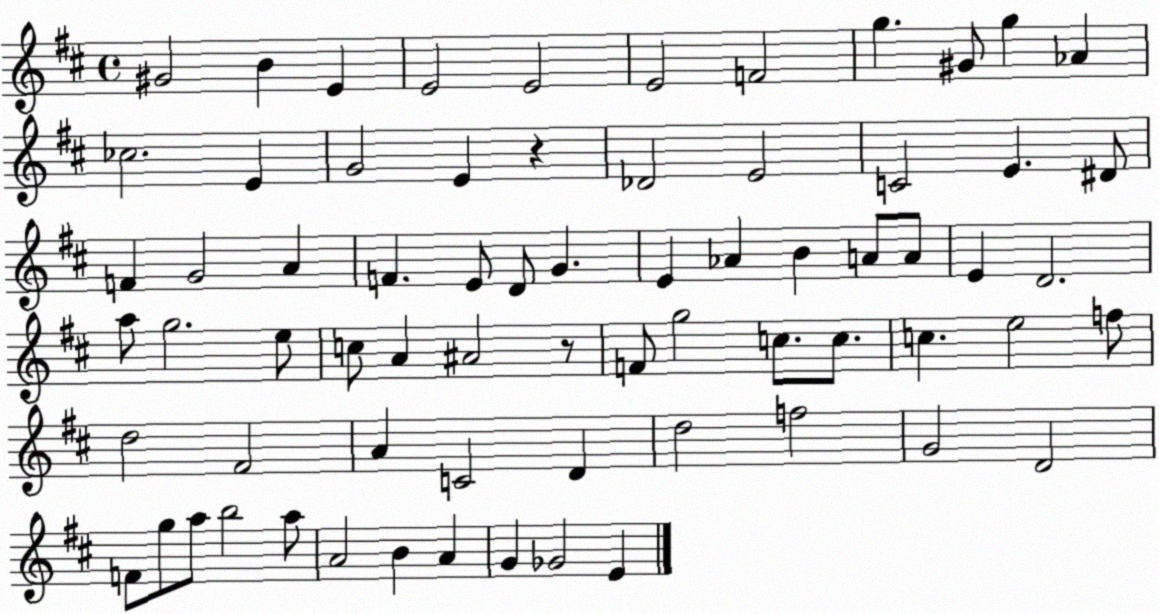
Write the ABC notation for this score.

X:1
T:
M:C
L:1/8
K:D
^G4 B2 E2 | E4 E4 | E4 =F4 | g3 ^G =g2 _A2 |
_c6 E2 | G4 E2 z2 | _D4 E4 | =C4 E3 ^D |
=F2 G4 A2 | =F3 E D G3 | E2 _A2 B2 =A =A | E2 D6 |
a g6 e | =c A2 ^A4 z | =F g4 =c3/2 =c3/2 | =c3 e4 =f |
d4 F4 | A2 =C4 D2 | d4 =f4 | G4 D4 |
=F g a b4 a | A4 B2 A2 | G2 _G4 E2 |]